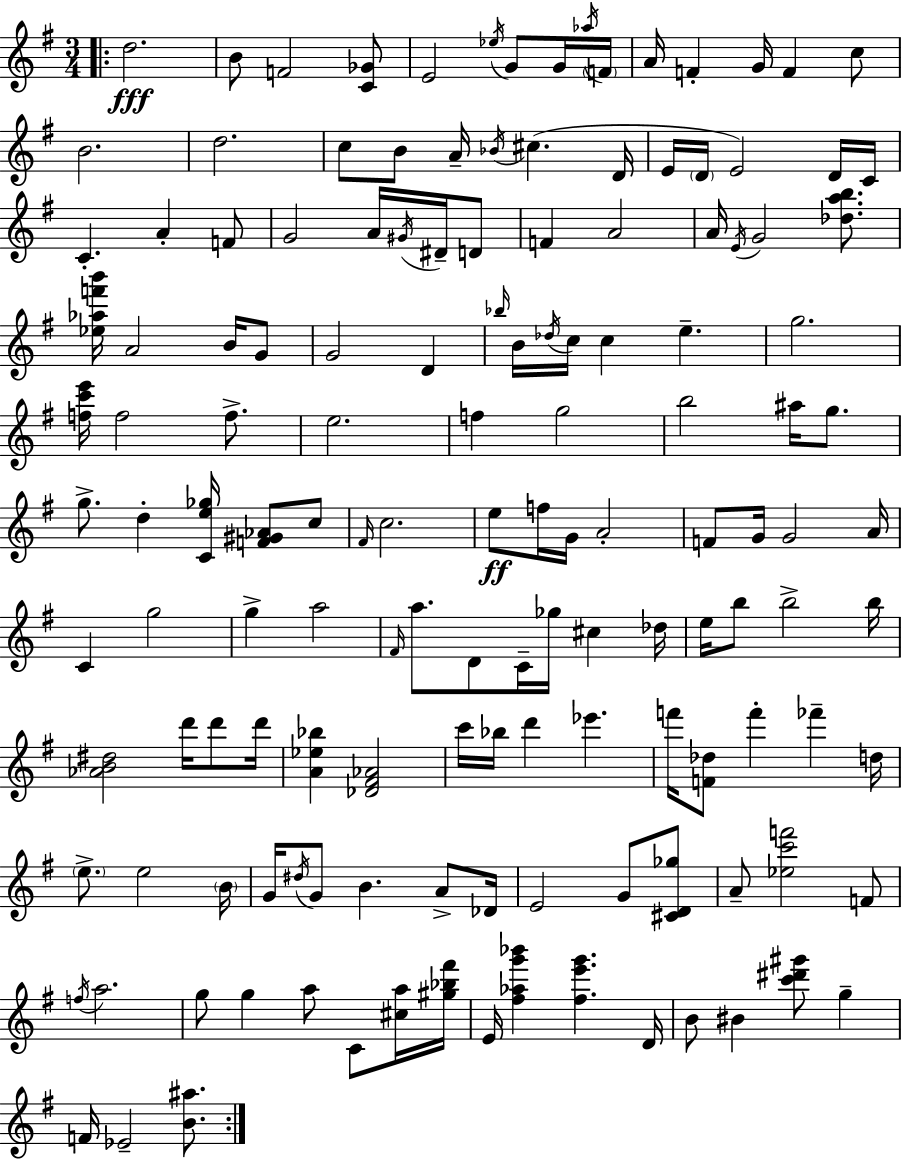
{
  \clef treble
  \numericTimeSignature
  \time 3/4
  \key e \minor
  \repeat volta 2 { \bar ".|:" d''2.\fff | b'8 f'2 <c' ges'>8 | e'2 \acciaccatura { ees''16 } g'8 g'16 \acciaccatura { aes''16 } \parenthesize f'16 | a'16 f'4-. g'16 f'4 c''8 | \break b'2. | d''2. | c''8 b'8 a'16-- \acciaccatura { bes'16 } cis''4.( d'16 | e'16 \parenthesize d'16 e'2) d'16 c'16 | \break c'4.-. a'4-. f'8 | g'2 a'16 \acciaccatura { gis'16 } dis'16-- d'8 | f'4 a'2 | a'16 \acciaccatura { e'16 } g'2 <des'' a'' b''>8. | \break <ees'' aes'' f''' b'''>16 a'2 b'16 g'8 | g'2 d'4 | \grace { bes''16 } b'16 \acciaccatura { des''16 } c''16 c''4 e''4.-- | g''2. | \break <f'' c''' e'''>16 f''2 f''8.-> | e''2. | f''4 g''2 | b''2 ais''16 g''8. | \break g''8.-> d''4-. <c' e'' ges''>16 <f' gis' aes'>8 c''8 | \grace { fis'16 } c''2. | e''8\ff f''16 g'16 a'2-. | f'8 g'16 g'2 a'16 | \break c'4 g''2 | g''4-> a''2 | \grace { fis'16 } a''8. d'8 c'16-- ges''16 cis''4 des''16 | e''16 b''8 b''2-> b''16 | \break <aes' b' dis''>2 d'''16 d'''8 d'''16 | <a' ees'' bes''>4 <des' fis' aes'>2 | c'''16 bes''16 d'''4 ees'''4. | f'''16 <f' des''>8 f'''4-. fes'''4-- d''16 | \break \parenthesize e''8.-> e''2 \parenthesize b'16 | g'16 \acciaccatura { dis''16 } g'8 b'4. a'8-> des'16 | e'2 g'8 <cis' d' ges''>8 | a'8-- <ees'' c''' f'''>2 f'8 | \break \acciaccatura { f''16 } a''2. | g''8 g''4 a''8 c'8 <cis'' a''>16 <gis'' bes'' fis'''>16 | e'16 <fis'' aes'' g''' bes'''>4 <fis'' e''' g'''>4. d'16 | b'8 bis'4 <c''' dis''' gis'''>8 g''4-- | \break f'16 ees'2-- <b' ais''>8. | }
}